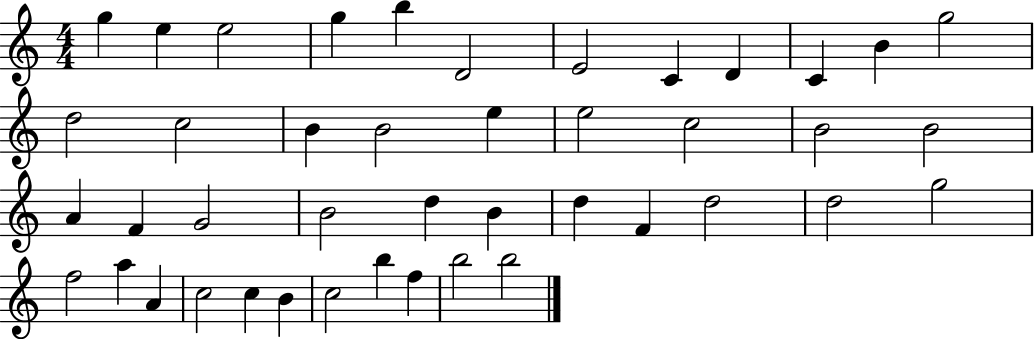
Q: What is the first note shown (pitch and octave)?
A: G5